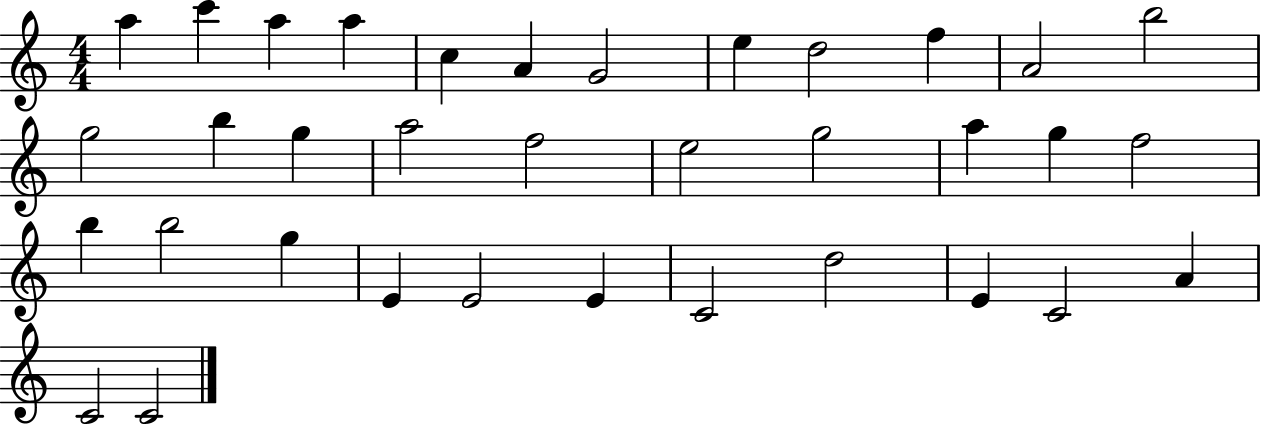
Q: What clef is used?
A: treble